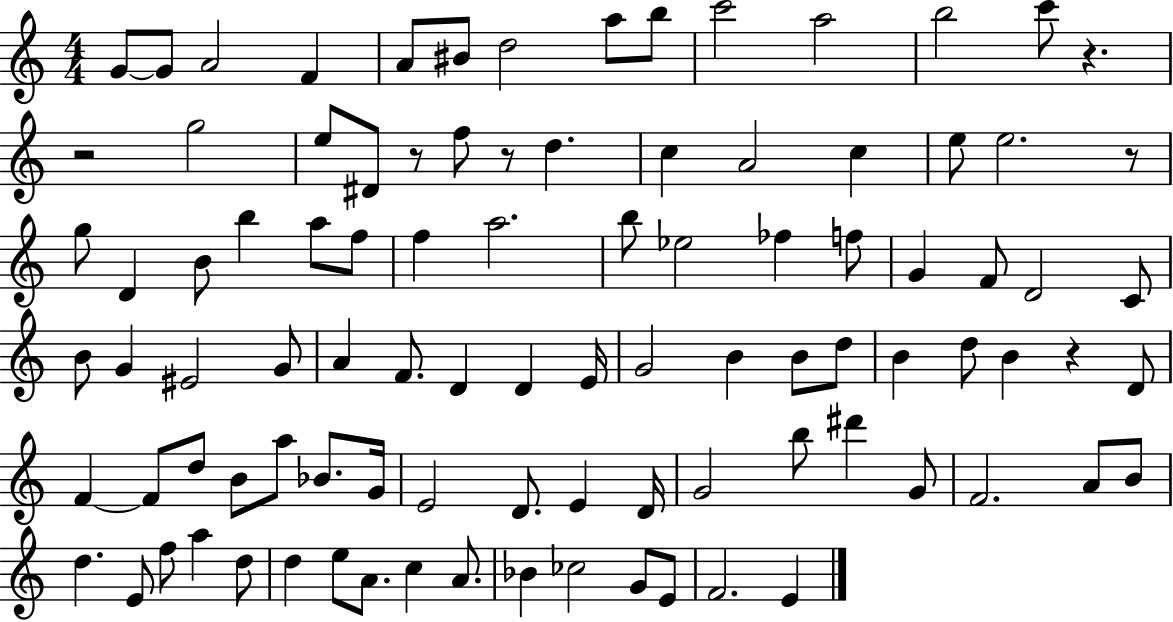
X:1
T:
M:4/4
L:1/8
K:C
G- G A4 F2 | A ^B d4 a =b | c'4 a4 | b4 c' z3 |
z4 g4 | e ^D z f z =d3 | c2 A4 c2 | e e6 z |
g D2 B b2 a f | f2 a6 | b _e4 _f2 =f | G2 F D4 C |
B G2 ^E4 G | A2 F3/2 D2 D2 E/2 | G4 B2 B d | B2 d B2 z2 D |
F2- F d B a _B3/2 G/2 | E4 D3/2 E2 D/2 | G4 b ^d'2 G | F6 A B |
d3 E f a2 d | d2 e A3/2 c2 A3/2 | _B2 _c4 G E | F6 E2 |]